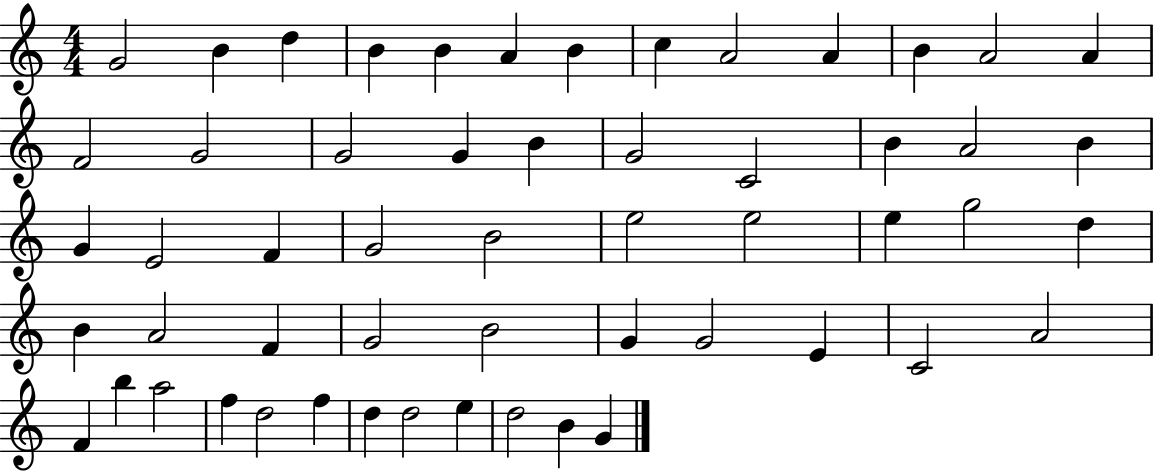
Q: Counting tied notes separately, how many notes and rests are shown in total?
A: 55